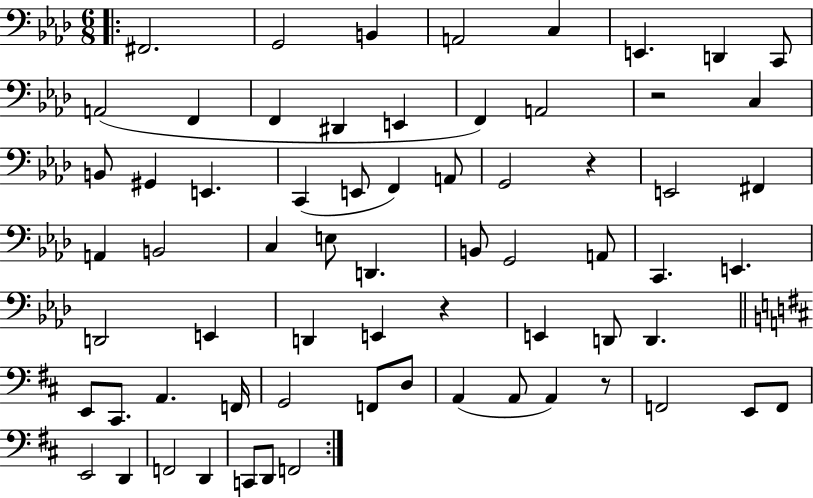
{
  \clef bass
  \numericTimeSignature
  \time 6/8
  \key aes \major
  \repeat volta 2 { \bar ".|:" fis,2. | g,2 b,4 | a,2 c4 | e,4. d,4 c,8 | \break a,2( f,4 | f,4 dis,4 e,4 | f,4) a,2 | r2 c4 | \break b,8 gis,4 e,4. | c,4( e,8 f,4) a,8 | g,2 r4 | e,2 fis,4 | \break a,4 b,2 | c4 e8 d,4. | b,8 g,2 a,8 | c,4. e,4. | \break d,2 e,4 | d,4 e,4 r4 | e,4 d,8 d,4. | \bar "||" \break \key d \major e,8 cis,8. a,4. f,16 | g,2 f,8 d8 | a,4( a,8 a,4) r8 | f,2 e,8 f,8 | \break e,2 d,4 | f,2 d,4 | c,8 d,8 f,2 | }
}